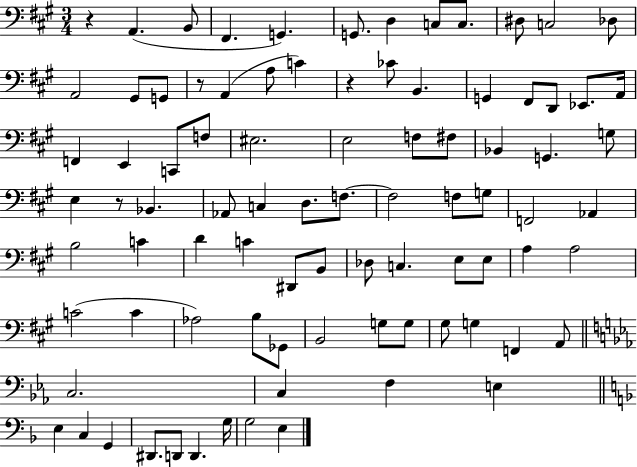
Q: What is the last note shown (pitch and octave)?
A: E3